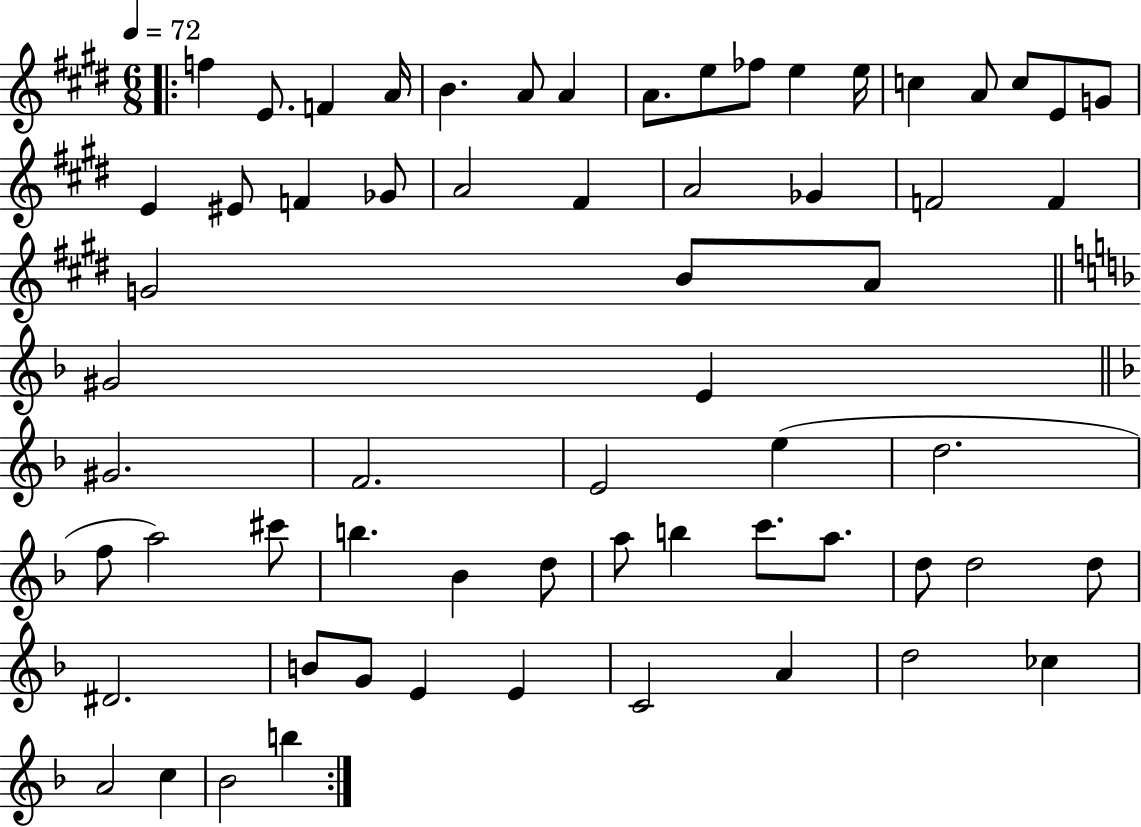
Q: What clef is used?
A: treble